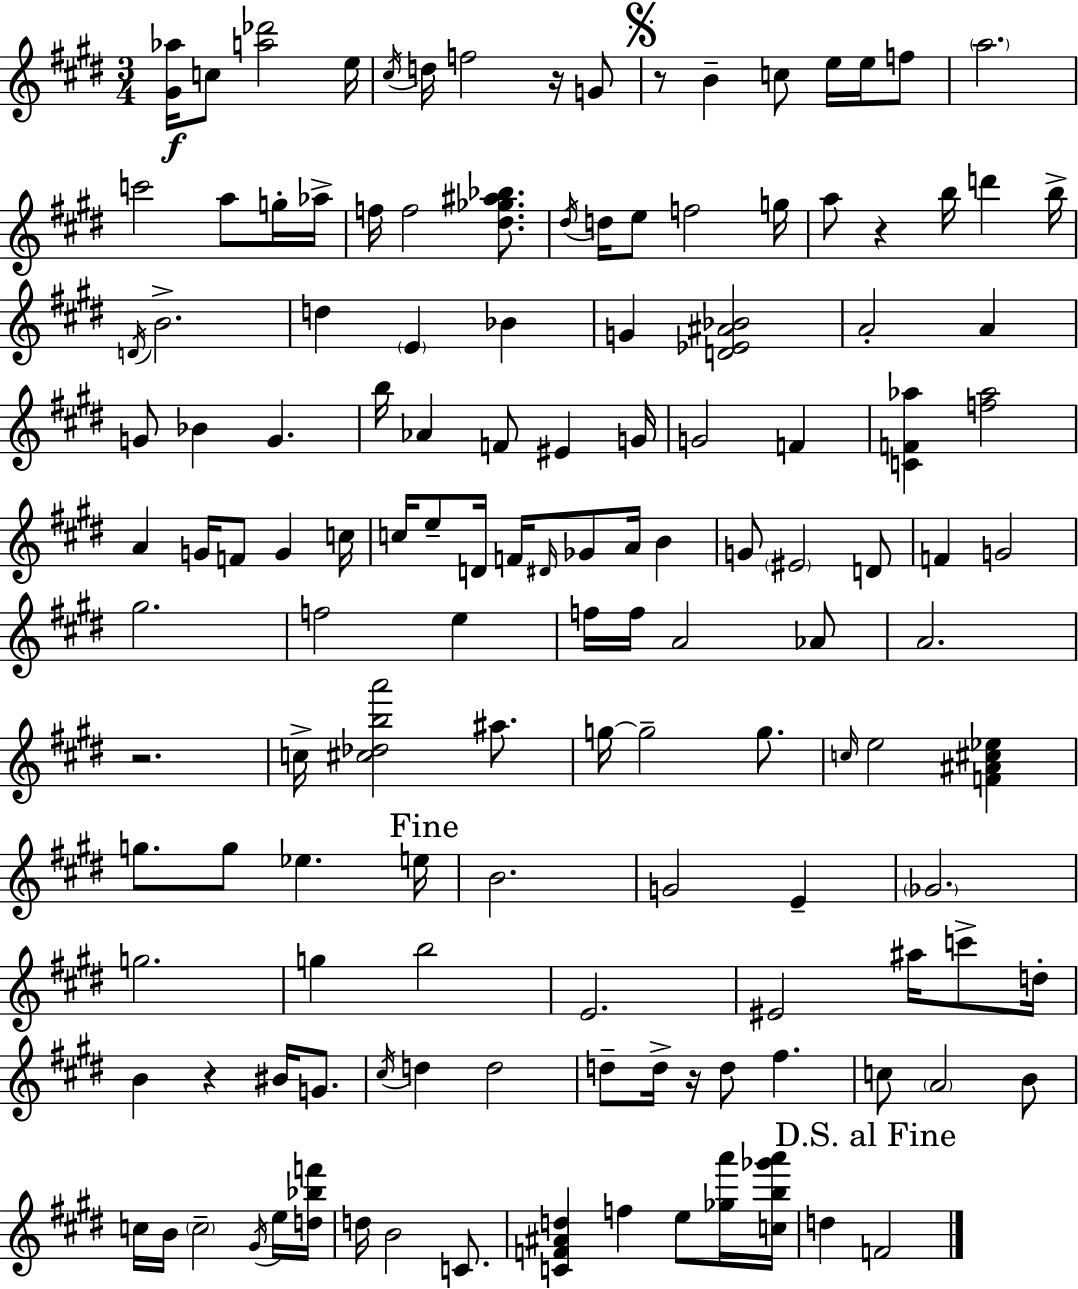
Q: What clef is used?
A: treble